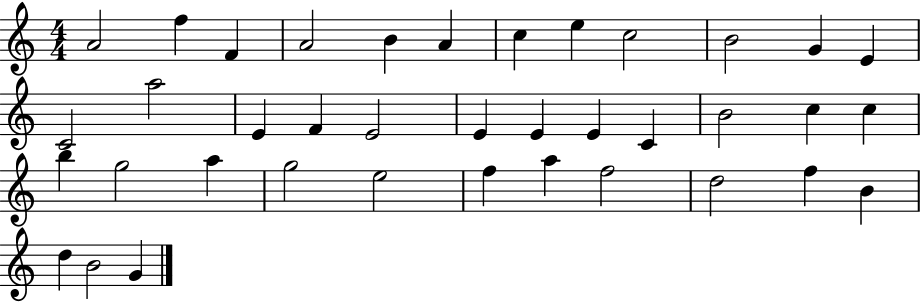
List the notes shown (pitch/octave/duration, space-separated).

A4/h F5/q F4/q A4/h B4/q A4/q C5/q E5/q C5/h B4/h G4/q E4/q C4/h A5/h E4/q F4/q E4/h E4/q E4/q E4/q C4/q B4/h C5/q C5/q B5/q G5/h A5/q G5/h E5/h F5/q A5/q F5/h D5/h F5/q B4/q D5/q B4/h G4/q